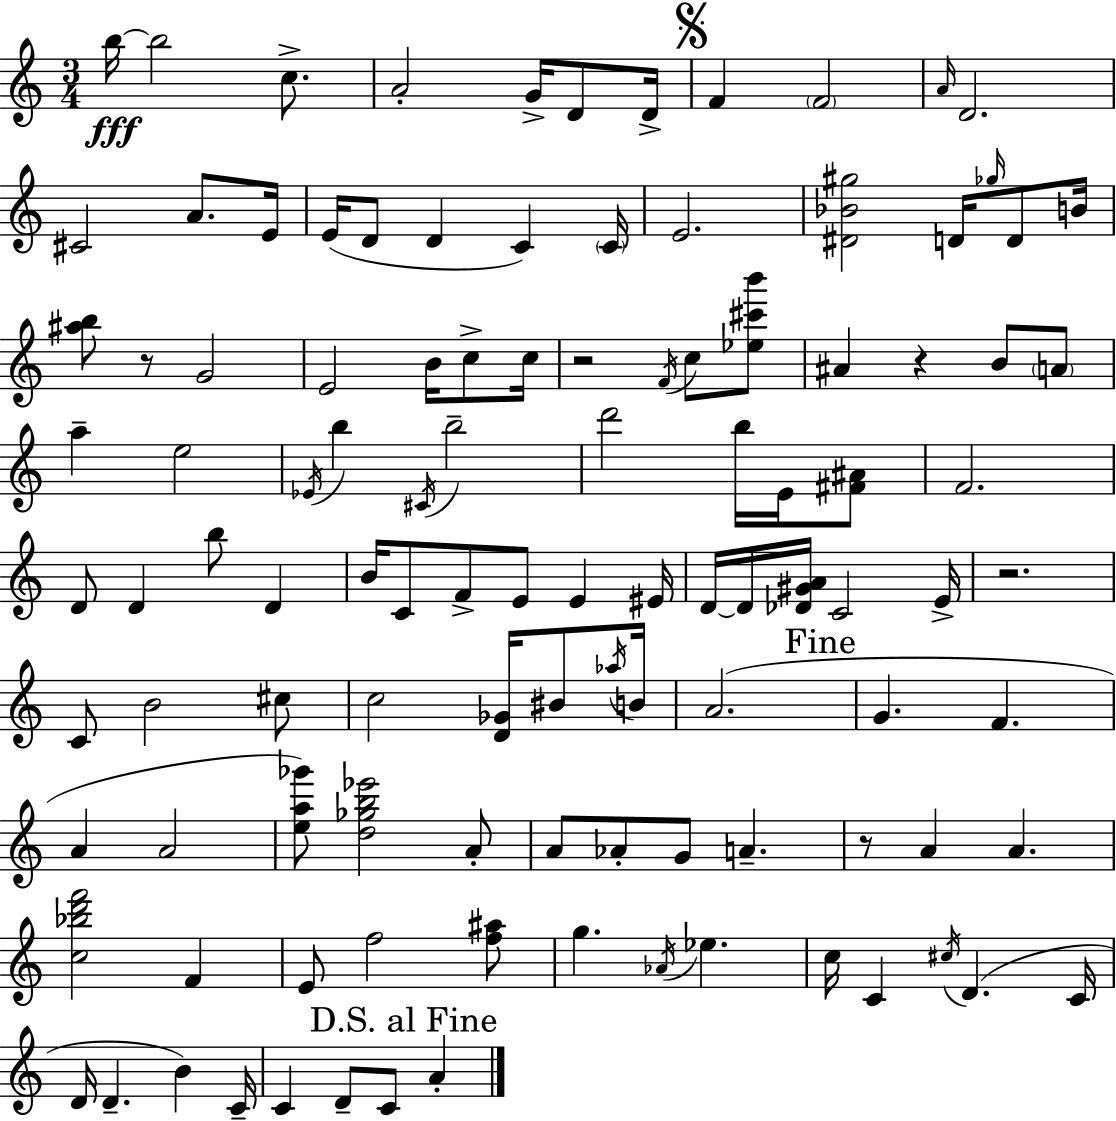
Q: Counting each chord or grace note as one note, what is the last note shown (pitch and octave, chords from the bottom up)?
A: A4